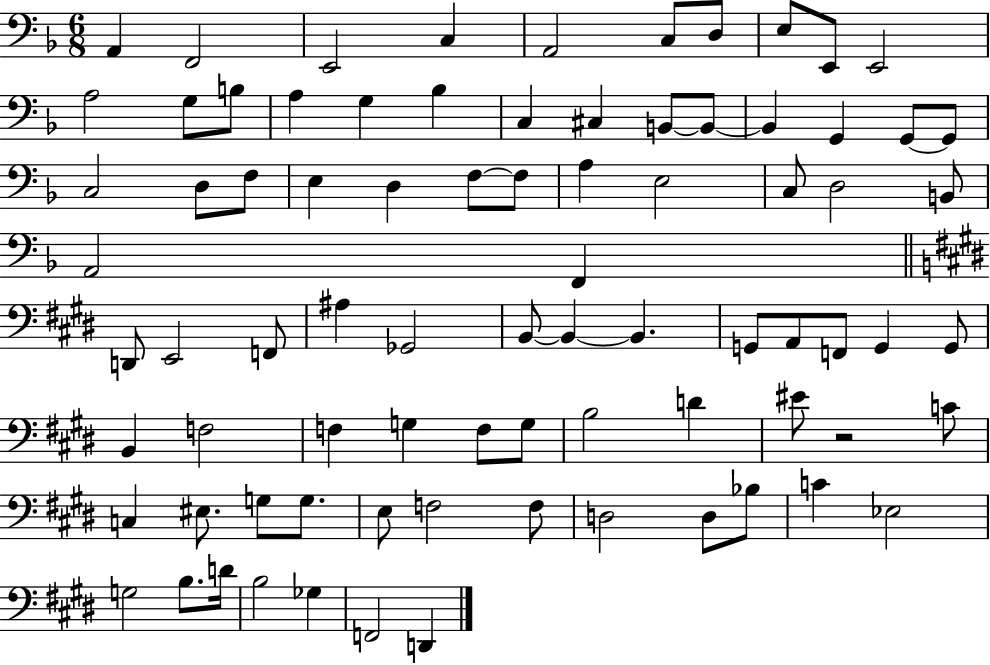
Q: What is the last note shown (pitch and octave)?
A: D2